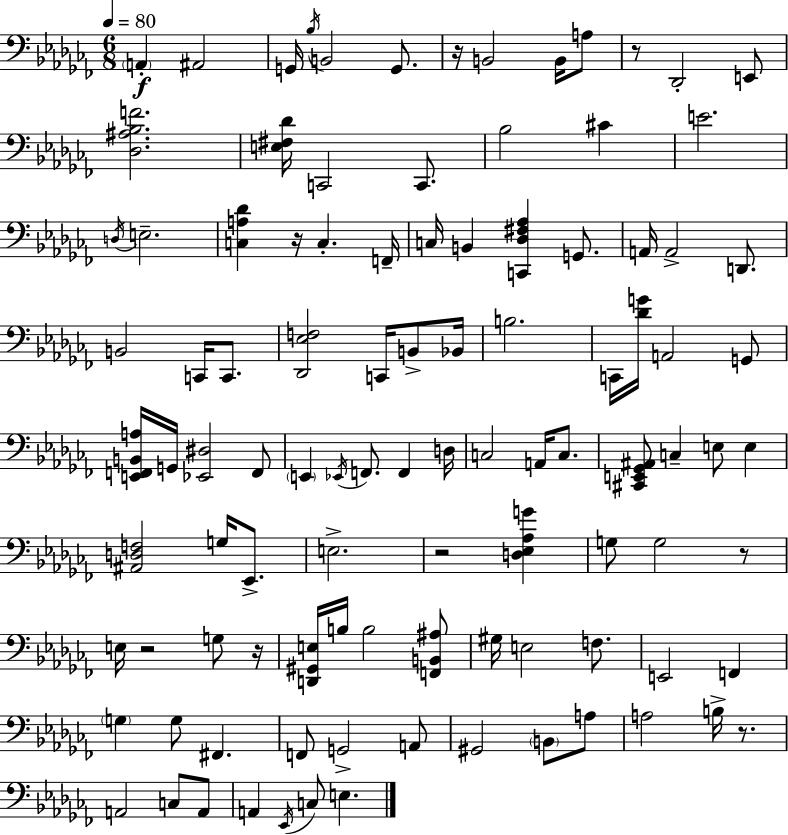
{
  \clef bass
  \numericTimeSignature
  \time 6/8
  \key aes \minor
  \tempo 4 = 80
  \parenthesize a,4-.\f ais,2 | g,16 \acciaccatura { bes16 } b,2 g,8. | r16 b,2 b,16 a8 | r8 des,2-. e,8 | \break <des ais bes f'>2. | <e fis des'>16 c,2 c,8. | bes2 cis'4 | e'2. | \break \acciaccatura { d16 } e2.-- | <c a des'>4 r16 c4.-. f,16-- | c16 b,4 <c, des fis aes>4 g,8. | a,16 a,2-> d,8. | \break b,2 c,16 c,8. | <des, ees f>2 c,16 b,8-> bes,16 | b2. | c,16 <des' g'>16 a,2 g,8 | \break <e, f, b, a>16 g,16 <ees, dis>2 f,8 | \parenthesize e,4 \acciaccatura { ees,16 } f,8. f,4 d16 | c2 a,16 c8. | <cis, e, ges, ais,>8 c4-- e8 e4 | \break <ais, d f>2 g16 ees,8.-> | e2.-> | r2 <d ees aes g'>4 | g8 g2 r8 | \break e16 r2 g8 r16 | <d, gis, e>16 b16 b2 <f, b, ais>8 | gis16 e2 f8. | e,2 f,4 | \break \parenthesize g4 g8 fis,4. | f,8 g,2-> a,8 | gis,2 \parenthesize b,8 a8 | a2 b16-> r8. | \break a,2 c8 a,8 | a,4 \acciaccatura { ees,16 } c8 e4. | \bar "|."
}